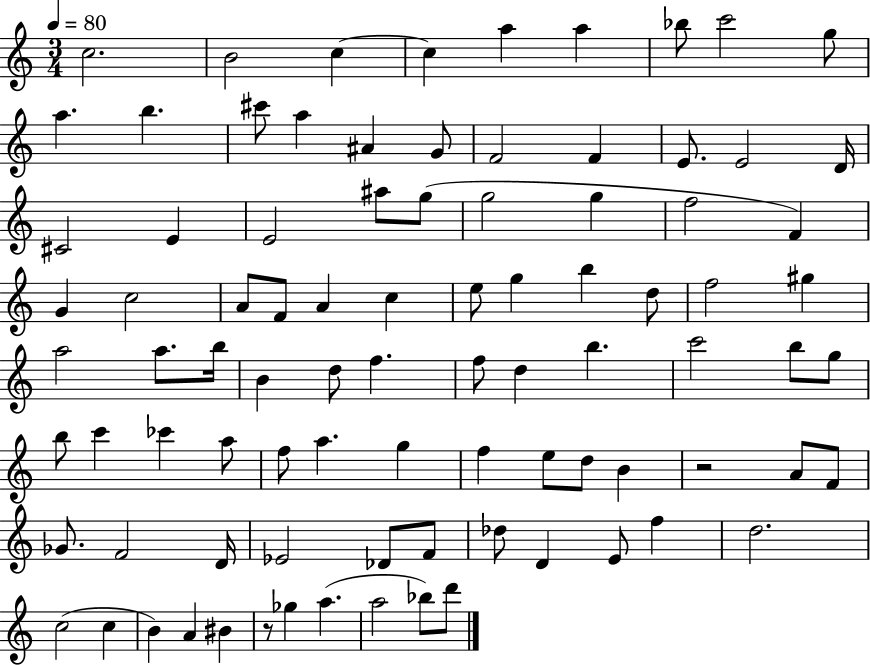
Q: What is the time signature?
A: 3/4